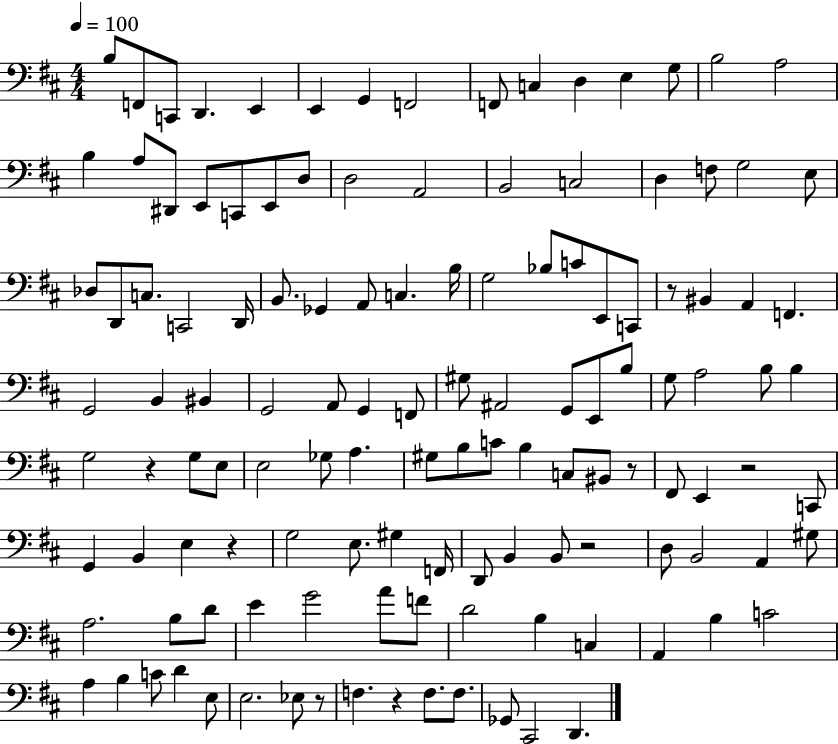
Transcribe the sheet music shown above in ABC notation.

X:1
T:
M:4/4
L:1/8
Q:1/4=100
K:D clef=bass
B, =F,, =C,, D,,3 E,,2 | E,,2 G,,2 =F,,4 | =F,, =C,2 D,2 E,2 G, | B,4 A,4 |
B,2 A, ^D,, E,, =C,, E,, =D, | D,4 A,,4 | B,,4 =C,4 | D,2 =F, G,4 E, |
_D, =D,, =C,3/2 =C,,4 =D,,/2 | B,,3/2 _G,,2 A,, =C,3 B,/2 | G,4 _B, =C E,, =C,, | z ^B,,2 A,,2 =F,,3 |
G,,4 B,,2 ^B,,2 | G,,4 A,, G,,2 =F,, | ^G, ^A,,4 =G,, E,, B, | G, A,4 B, B,2 |
G,4 z2 G, E, | E,4 _G, A,3 | ^G, B, =C B,2 =C, ^B,, z | F,, E,,2 z4 =C,, |
G,,2 B,,2 E,2 z2 | G,4 E,3/2 ^G,2 =F,,/2 | D,, B,,2 B,, z4 | D, B,,4 A,,2 ^G, |
A,6 B, D | E2 G4 A =F | D4 B,2 =C,2 | A,,2 B,2 =C4 |
A,2 B,2 =C D2 E, | E,6 _E, z | =F,3 z2 =F,3/2 =F,3/2 | _G,, C,,4 D,,3 |]